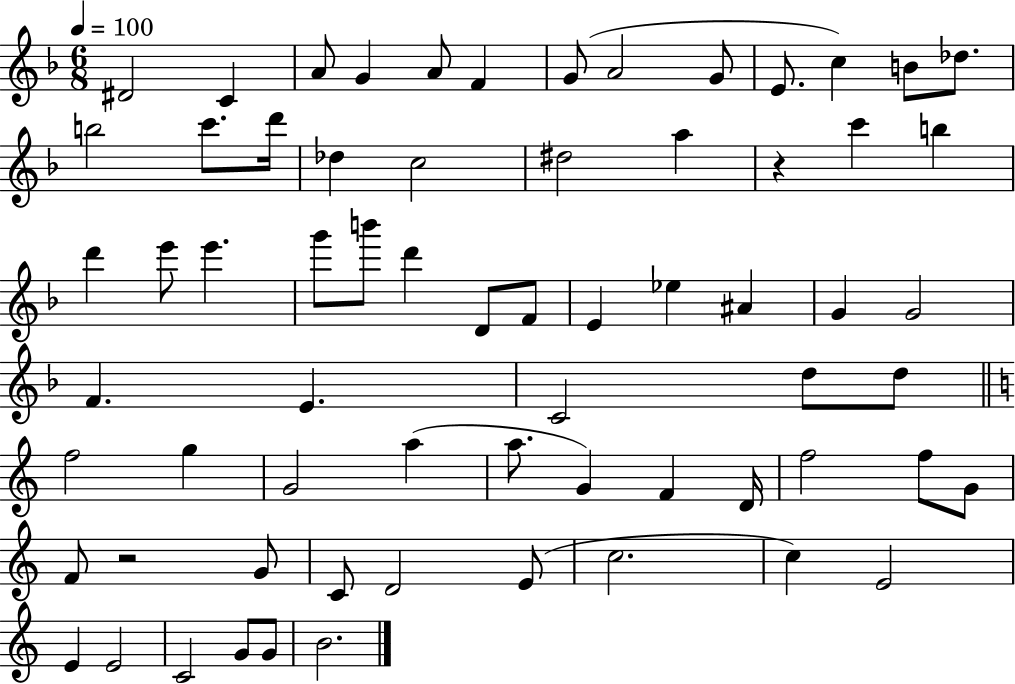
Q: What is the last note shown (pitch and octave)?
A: B4